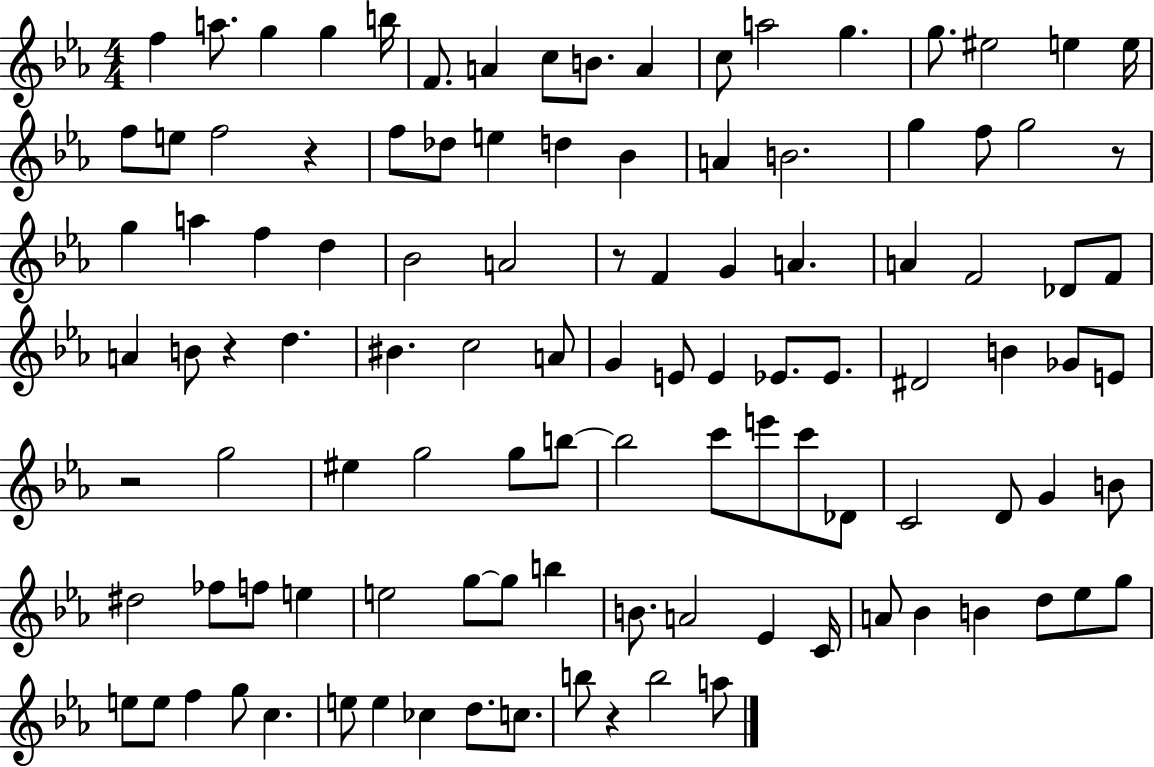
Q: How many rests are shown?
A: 6